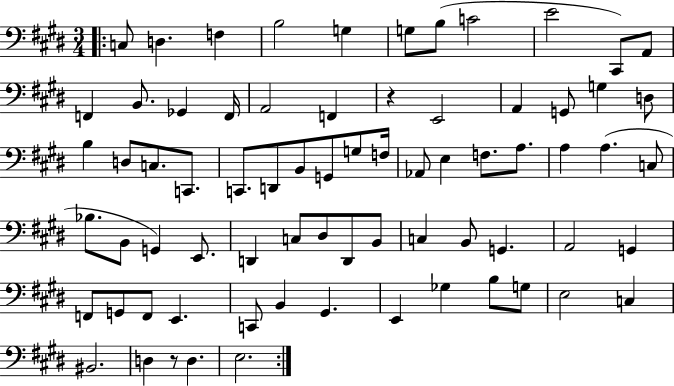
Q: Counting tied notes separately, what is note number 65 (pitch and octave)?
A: E3